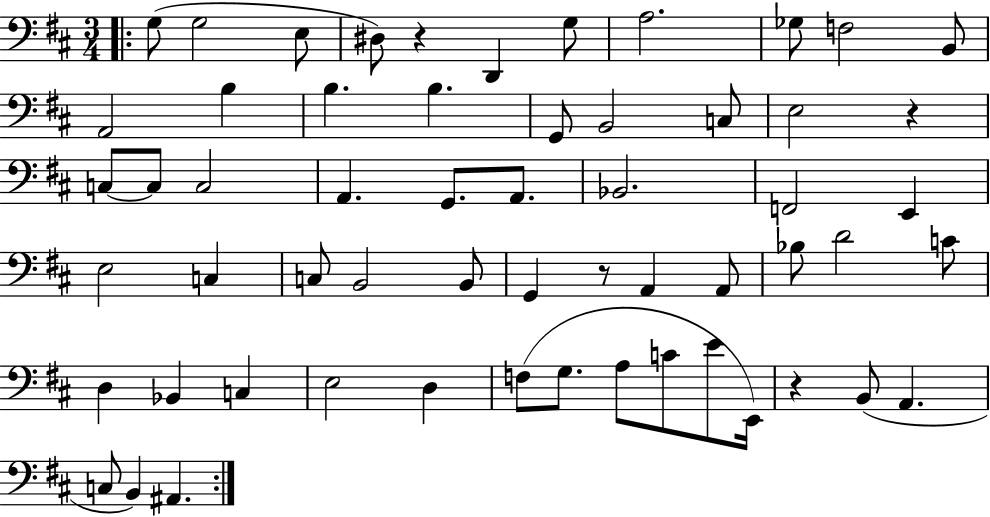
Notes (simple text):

G3/e G3/h E3/e D#3/e R/q D2/q G3/e A3/h. Gb3/e F3/h B2/e A2/h B3/q B3/q. B3/q. G2/e B2/h C3/e E3/h R/q C3/e C3/e C3/h A2/q. G2/e. A2/e. Bb2/h. F2/h E2/q E3/h C3/q C3/e B2/h B2/e G2/q R/e A2/q A2/e Bb3/e D4/h C4/e D3/q Bb2/q C3/q E3/h D3/q F3/e G3/e. A3/e C4/e E4/e E2/s R/q B2/e A2/q. C3/e B2/q A#2/q.